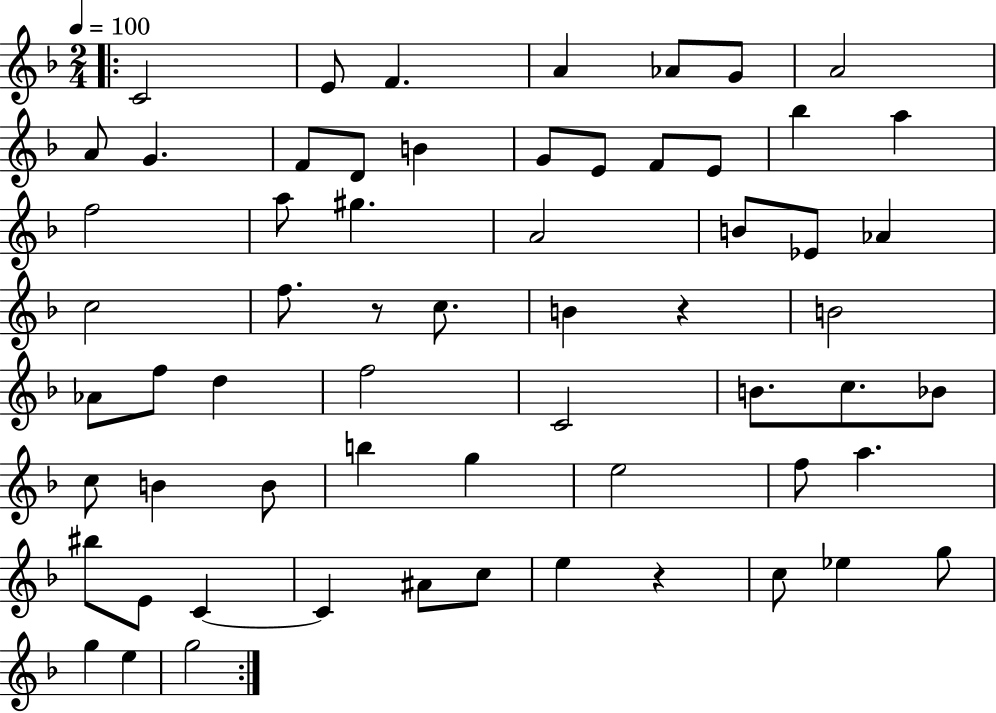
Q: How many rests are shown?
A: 3